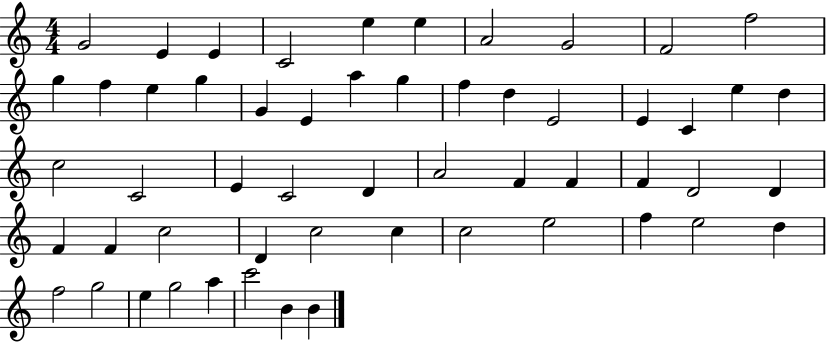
G4/h E4/q E4/q C4/h E5/q E5/q A4/h G4/h F4/h F5/h G5/q F5/q E5/q G5/q G4/q E4/q A5/q G5/q F5/q D5/q E4/h E4/q C4/q E5/q D5/q C5/h C4/h E4/q C4/h D4/q A4/h F4/q F4/q F4/q D4/h D4/q F4/q F4/q C5/h D4/q C5/h C5/q C5/h E5/h F5/q E5/h D5/q F5/h G5/h E5/q G5/h A5/q C6/h B4/q B4/q